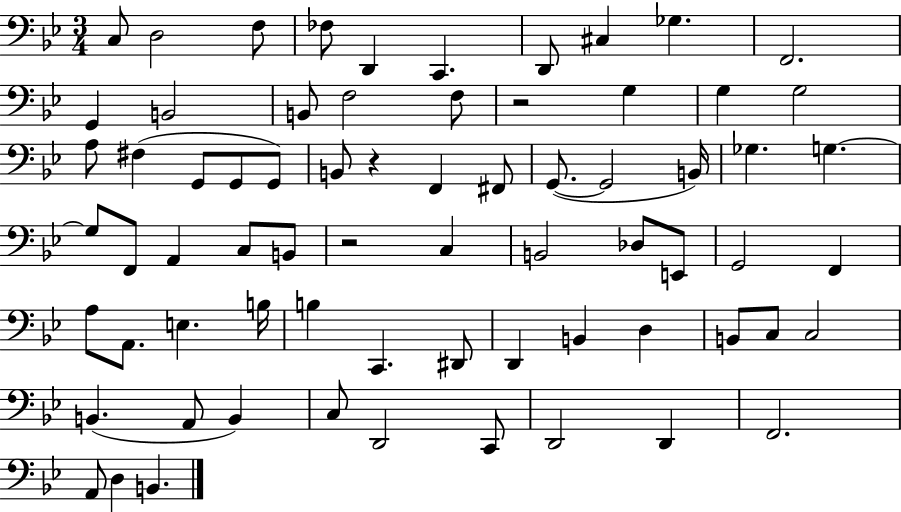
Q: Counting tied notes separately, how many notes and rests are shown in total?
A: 70